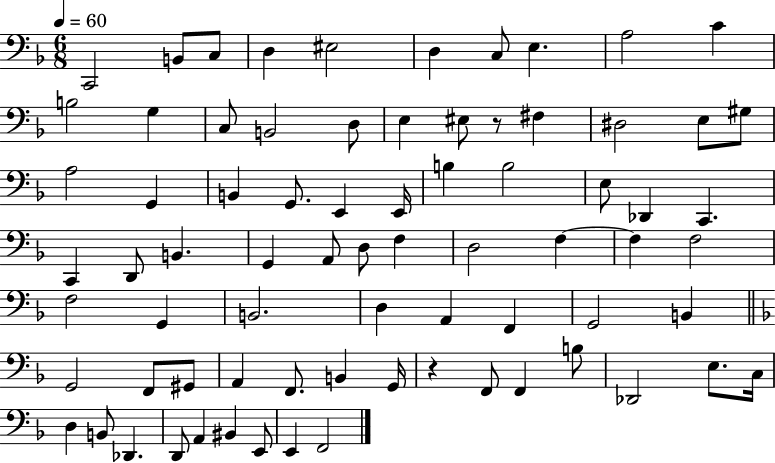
{
  \clef bass
  \numericTimeSignature
  \time 6/8
  \key f \major
  \tempo 4 = 60
  c,2 b,8 c8 | d4 eis2 | d4 c8 e4. | a2 c'4 | \break b2 g4 | c8 b,2 d8 | e4 eis8 r8 fis4 | dis2 e8 gis8 | \break a2 g,4 | b,4 g,8. e,4 e,16 | b4 b2 | e8 des,4 c,4. | \break c,4 d,8 b,4. | g,4 a,8 d8 f4 | d2 f4~ | f4 f2 | \break f2 g,4 | b,2. | d4 a,4 f,4 | g,2 b,4 | \break \bar "||" \break \key f \major g,2 f,8 gis,8 | a,4 f,8. b,4 g,16 | r4 f,8 f,4 b8 | des,2 e8. c16 | \break d4 b,8 des,4. | d,8 a,4 bis,4 e,8 | e,4 f,2 | \bar "|."
}